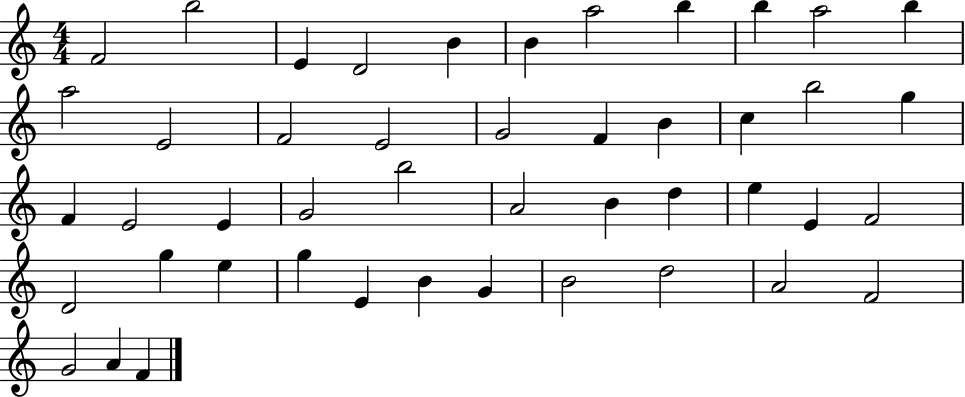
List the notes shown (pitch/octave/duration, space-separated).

F4/h B5/h E4/q D4/h B4/q B4/q A5/h B5/q B5/q A5/h B5/q A5/h E4/h F4/h E4/h G4/h F4/q B4/q C5/q B5/h G5/q F4/q E4/h E4/q G4/h B5/h A4/h B4/q D5/q E5/q E4/q F4/h D4/h G5/q E5/q G5/q E4/q B4/q G4/q B4/h D5/h A4/h F4/h G4/h A4/q F4/q